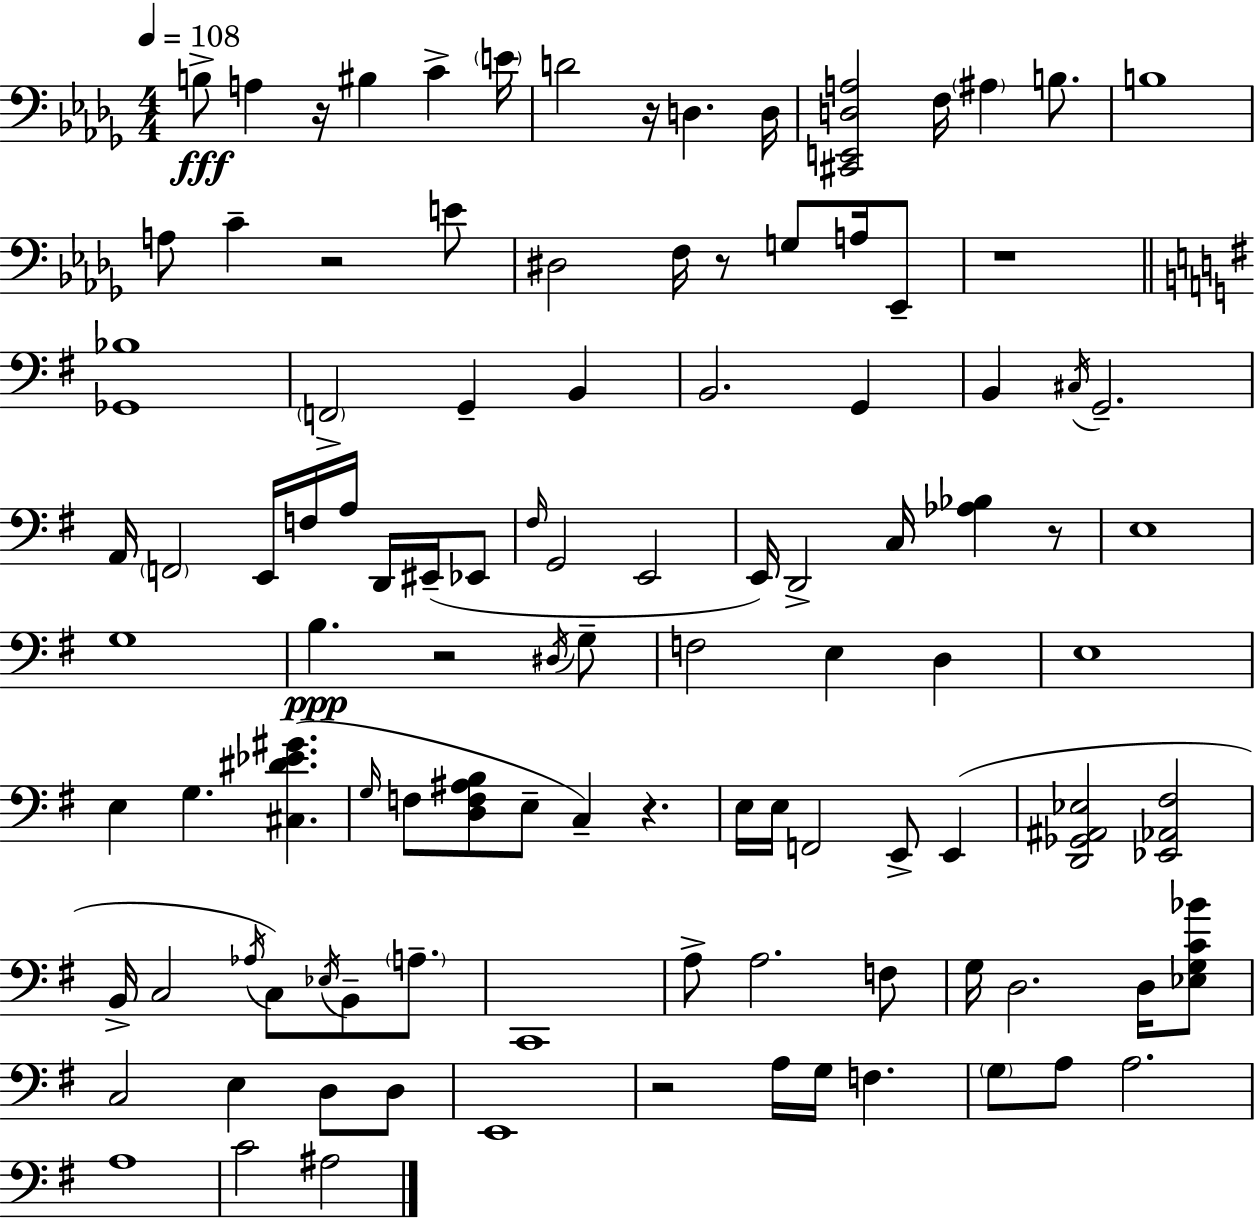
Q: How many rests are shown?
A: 9